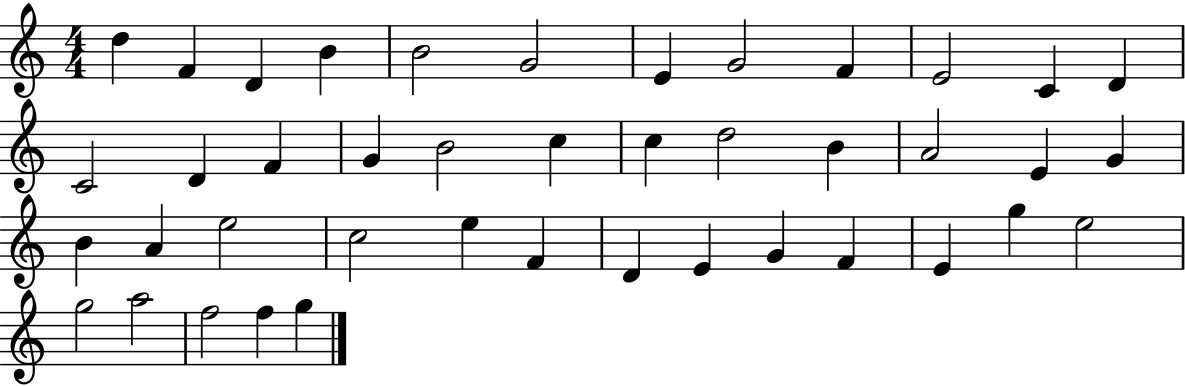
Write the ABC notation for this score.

X:1
T:
M:4/4
L:1/8
K:C
d2 F2 D2 B2 | B4 G4 | E2 G4 F2 | E4 C2 D2 |
C4 D2 F2 | G2 B4 c2 | c2 d4 B2 | A4 E2 G2 |
B2 A2 e4 | c4 e2 F2 | D2 E2 G2 F2 | E2 g2 e4 |
g4 a4 | f4 f2 g2 |]